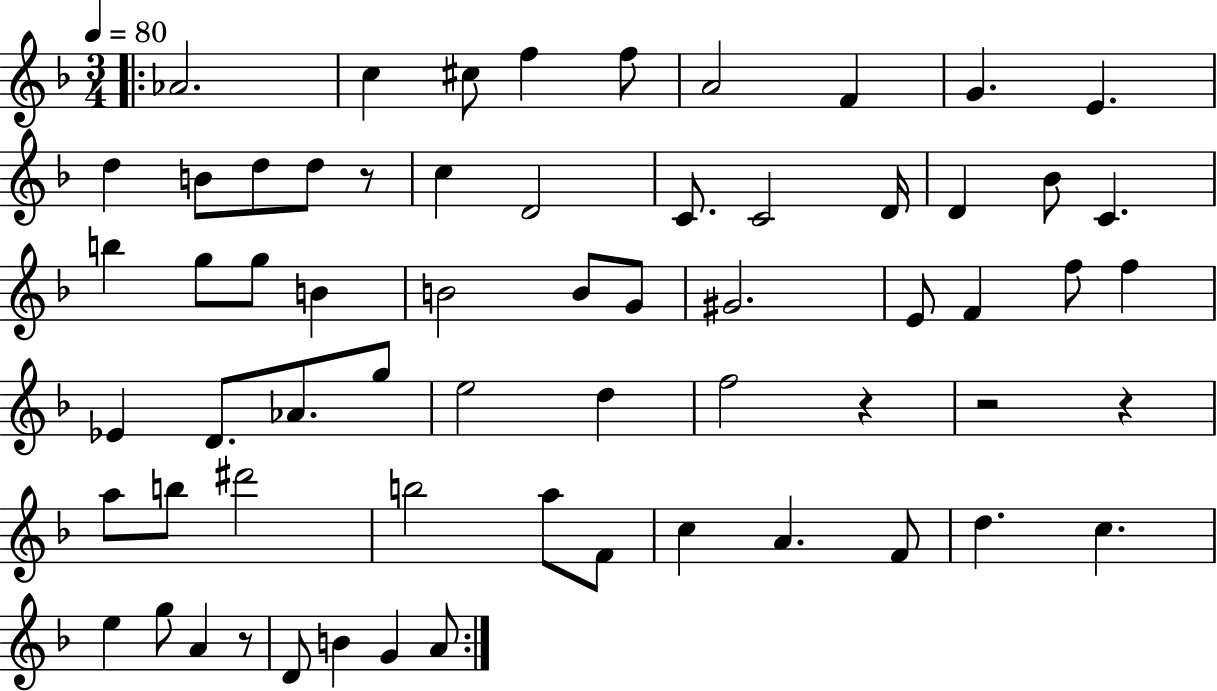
X:1
T:
M:3/4
L:1/8
Q:1/4=80
K:F
|: _A6 | c2 ^c f2 f | A4 F2 | G3 E3 |
d2 =B d d z | c2 D4 | C3/2 C4 D/2 | D2 B C3 |
=b2 g g =B2 | =B4 =B G | ^G6 | E F2 f f2 |
_E2 D3/2 _A3/2 g | e4 d2 | f4 z2 | z4 z2 |
a =b ^d'4 | =b4 a F | c2 A3 F | d3 c3 |
e2 g A2 z | D =B2 G2 A :|